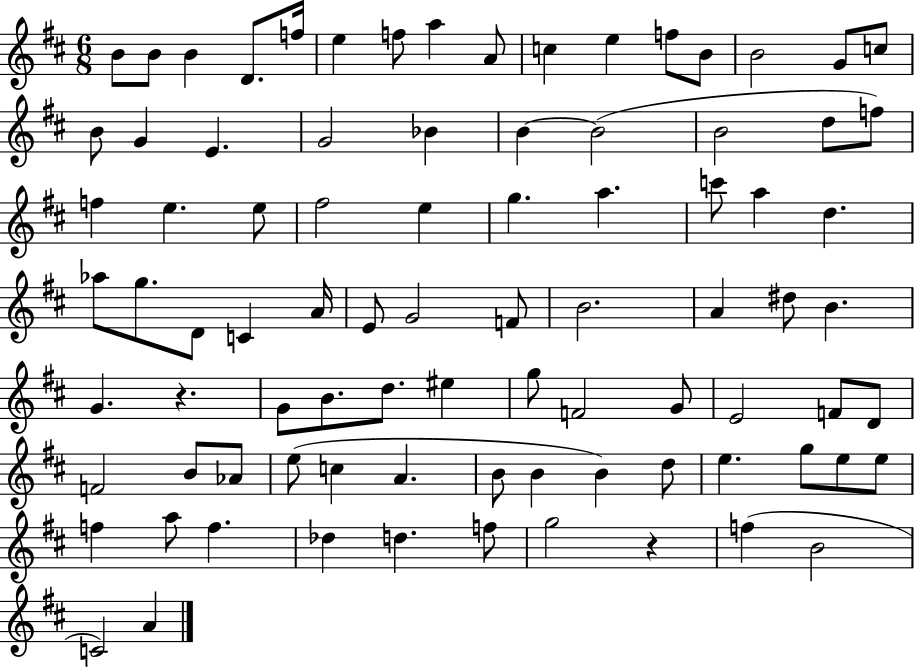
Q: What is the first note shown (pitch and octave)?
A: B4